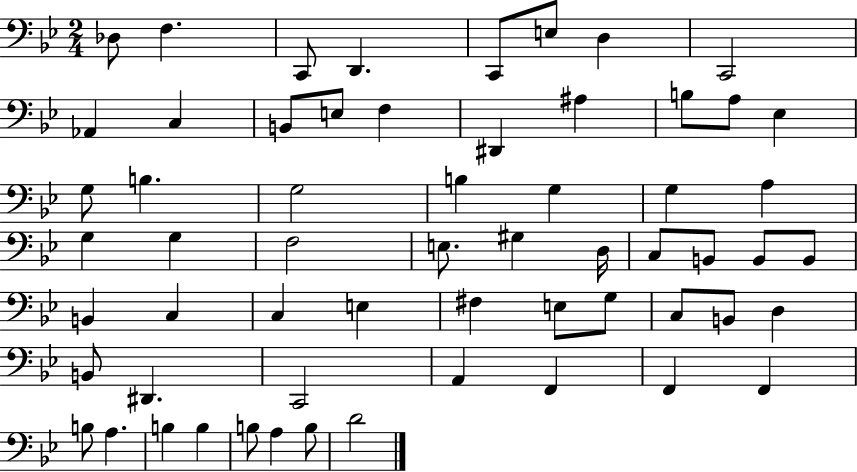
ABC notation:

X:1
T:
M:2/4
L:1/8
K:Bb clef=bass
_D, F,3 | C,, D,,3 | C,, =E, D,2 | C,,4 |
_A,,2 C,2 | =B,, =E, F,2 | ^D,,2 ^A,2 | =B, A, E,2 |
G, =B,3 | G,4 | =B,2 G,2 | G,2 A,2 |
G,2 G,2 | F,4 | =E,3/2 ^G,2 D,/2 | C, =B,, =B,, =B,, |
=B,,2 C,2 | C,2 =E,2 | ^F,2 =E, G, | C, =B,, D,2 |
=B,, ^D,,3 | C,,4 | A,,2 F,,2 | F,,2 F,,2 |
=B, A,3 | =B,2 =B,2 | =B, A,2 =B, | D4 |]